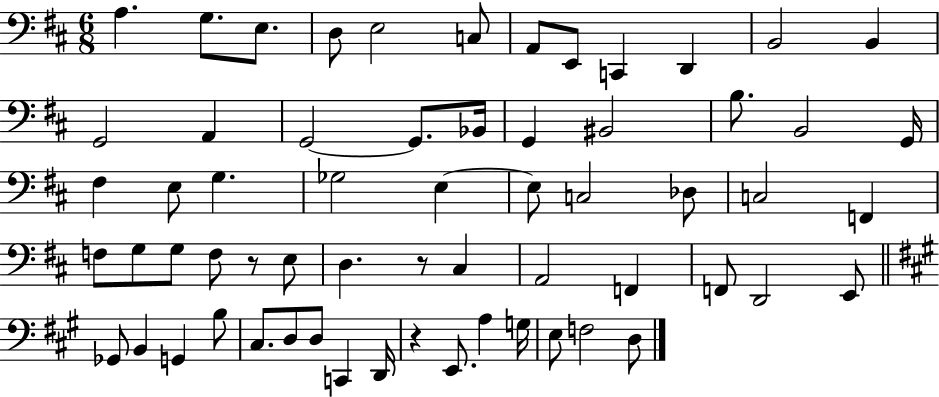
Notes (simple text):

A3/q. G3/e. E3/e. D3/e E3/h C3/e A2/e E2/e C2/q D2/q B2/h B2/q G2/h A2/q G2/h G2/e. Bb2/s G2/q B#2/h B3/e. B2/h G2/s F#3/q E3/e G3/q. Gb3/h E3/q E3/e C3/h Db3/e C3/h F2/q F3/e G3/e G3/e F3/e R/e E3/e D3/q. R/e C#3/q A2/h F2/q F2/e D2/h E2/e Gb2/e B2/q G2/q B3/e C#3/e. D3/e D3/e C2/q D2/s R/q E2/e. A3/q G3/s E3/e F3/h D3/e